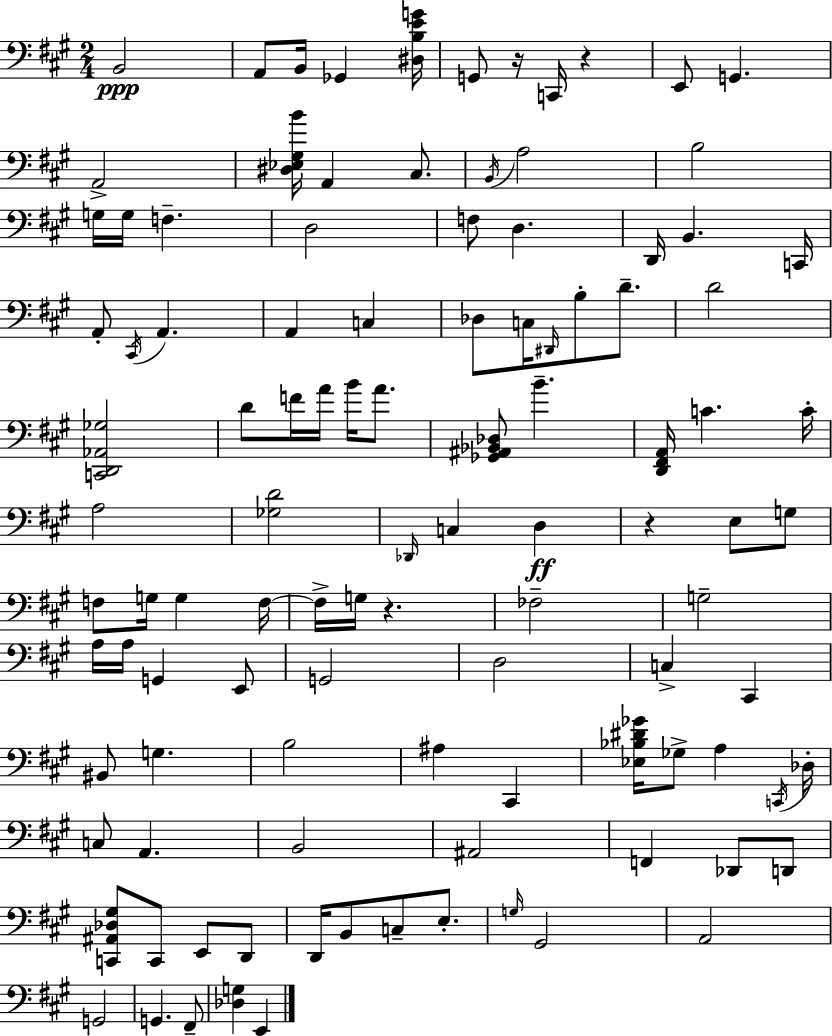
B2/h A2/e B2/s Gb2/q [D#3,B3,E4,G4]/s G2/e R/s C2/s R/q E2/e G2/q. A2/h [D#3,Eb3,G#3,B4]/s A2/q C#3/e. {B2/s} A3/h B3/h G3/s G3/s F3/q. D3/h F3/e D3/q. D2/s B2/q. C2/s A2/e {C#2/s} A2/q. A2/q C3/q Db3/e C3/s {D#2/s} B3/e D4/e. D4/h [C2,D2,Ab2,Gb3]/h D4/e F4/s A4/s B4/s A4/e. [Gb2,A#2,Bb2,Db3]/e B4/q. [D2,F#2,A2]/s C4/q. C4/s A3/h [Gb3,D4]/h {Db2/s} C3/q D3/q R/q E3/e G3/e F3/e G3/s G3/q F3/s F3/s G3/s R/q. Fb3/h G3/h A3/s A3/s G2/q E2/e G2/h D3/h C3/q C#2/q B#2/e G3/q. B3/h A#3/q C#2/q [Eb3,Bb3,D#4,Gb4]/s Gb3/e A3/q {C2/s} Db3/s C3/e A2/q. B2/h A#2/h F2/q Db2/e D2/e [C2,A#2,Db3,G#3]/e C2/e E2/e D2/e D2/s B2/e C3/e E3/e. {G3/s} G#2/h A2/h G2/h G2/q. F#2/e [Db3,G3]/q E2/q